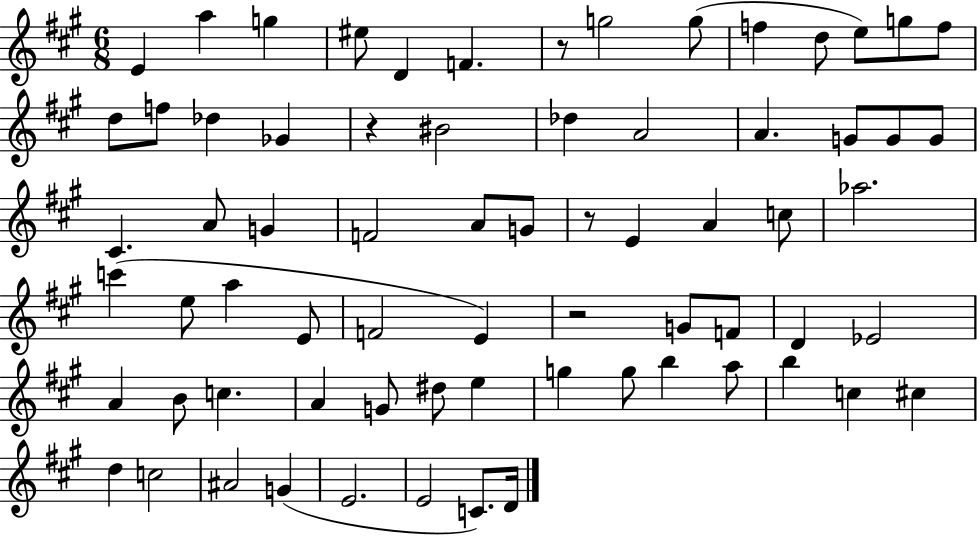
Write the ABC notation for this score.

X:1
T:
M:6/8
L:1/8
K:A
E2 a2 =g2 | ^e D2 =F3 | z =g4 (=g | =f2 d e) =g =f |
d =f _d2 _G2 | z2 ^B4 | _d2 A4 | A3 =G =G =G |
C3 A =G2 | =F4 A =G | z E2 A2 =c | _a6 |
(=c'2 e a2 E | =F4 E2) | z4 =G =F | D2 _E4 |
A2 B =c3 | A2 =G ^d e2 | =g2 =g b2 a | b2 =c2 ^c2 |
d2 =c4 | ^A4 (=G2 | E6 | E4 =C3/2) D/2 |]